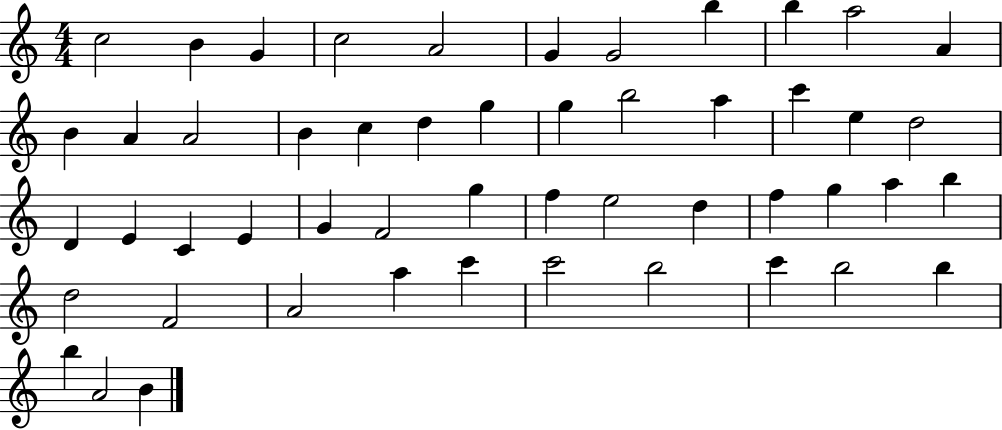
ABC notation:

X:1
T:
M:4/4
L:1/8
K:C
c4 B2 G2 | c4 A4 | G2 G4 b2 | b2 a4 A2 |
B2 A2 A4 | B2 c2 d2 g2 | g2 b4 a2 | c'2 e2 d4 |
D2 E2 C2 E2 | G2 F4 g2 | f2 e4 d2 | f2 g2 a2 b2 |
d4 F4 | A4 a2 c'2 | c'4 b4 | c'2 b4 b2 |
b2 A4 B2 |]